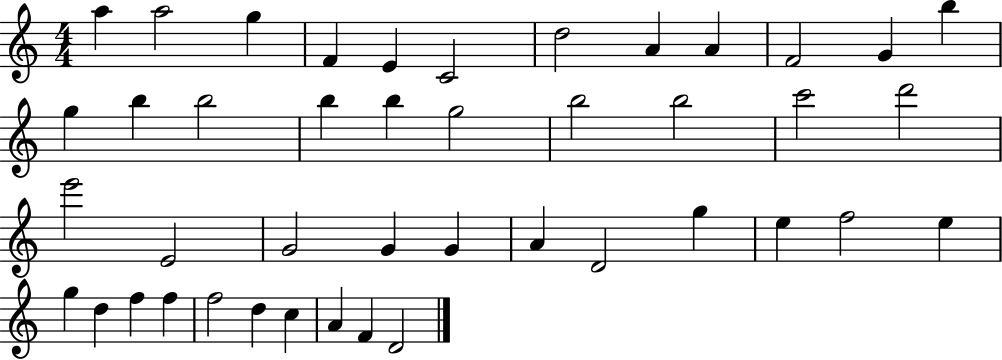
{
  \clef treble
  \numericTimeSignature
  \time 4/4
  \key c \major
  a''4 a''2 g''4 | f'4 e'4 c'2 | d''2 a'4 a'4 | f'2 g'4 b''4 | \break g''4 b''4 b''2 | b''4 b''4 g''2 | b''2 b''2 | c'''2 d'''2 | \break e'''2 e'2 | g'2 g'4 g'4 | a'4 d'2 g''4 | e''4 f''2 e''4 | \break g''4 d''4 f''4 f''4 | f''2 d''4 c''4 | a'4 f'4 d'2 | \bar "|."
}